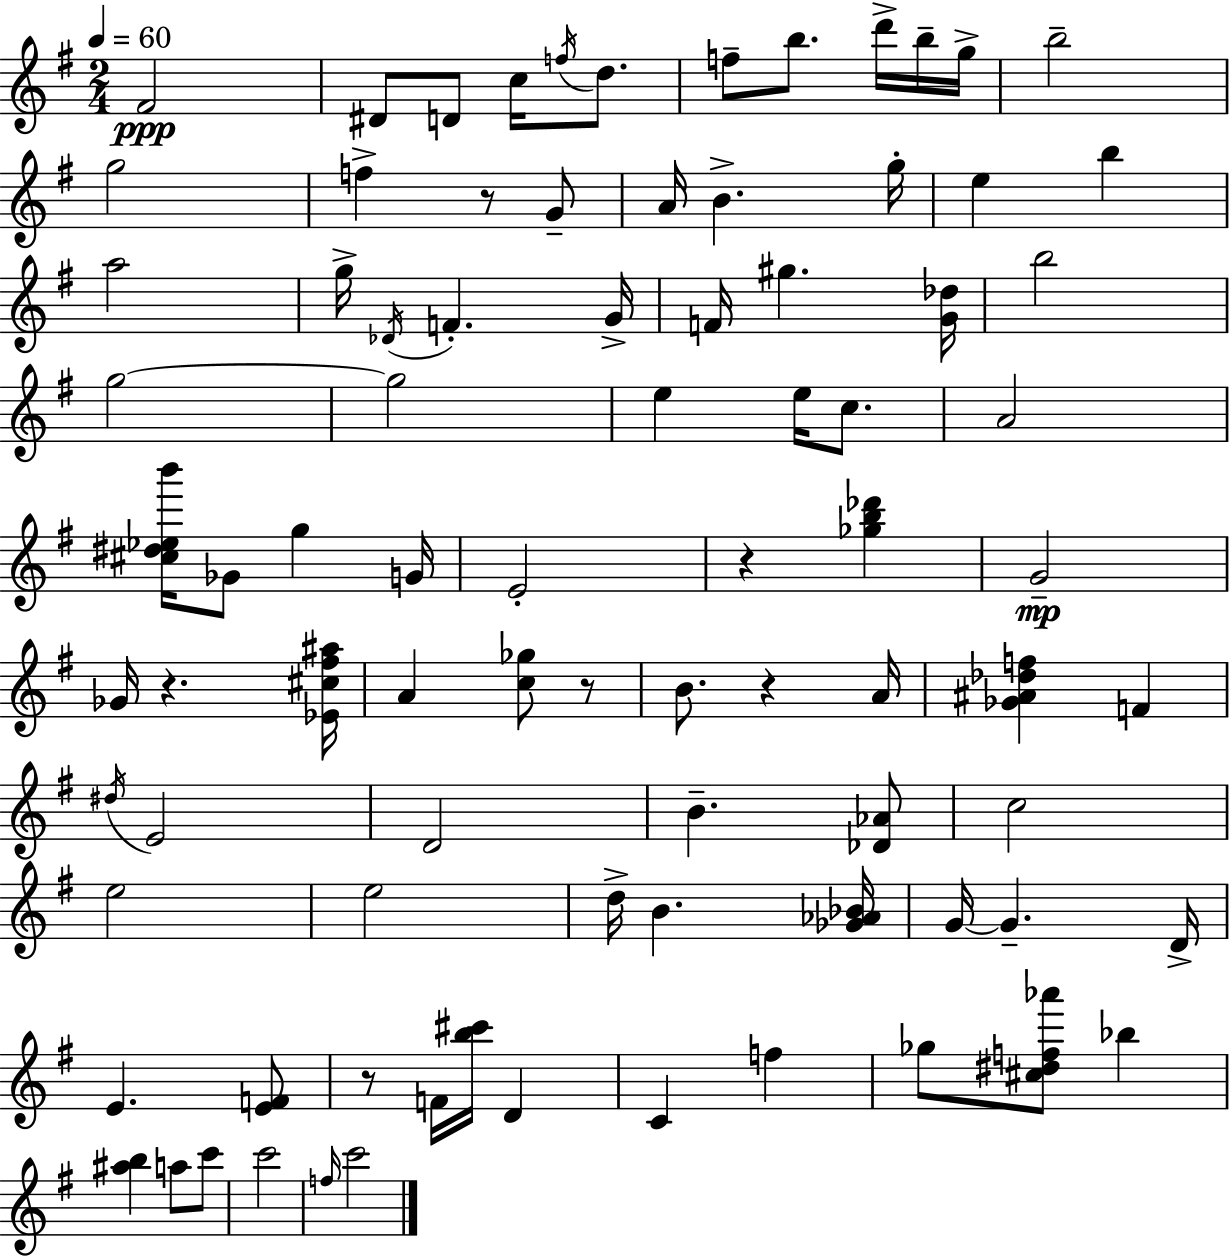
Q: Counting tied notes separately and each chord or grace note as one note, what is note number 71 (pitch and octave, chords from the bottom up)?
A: F5